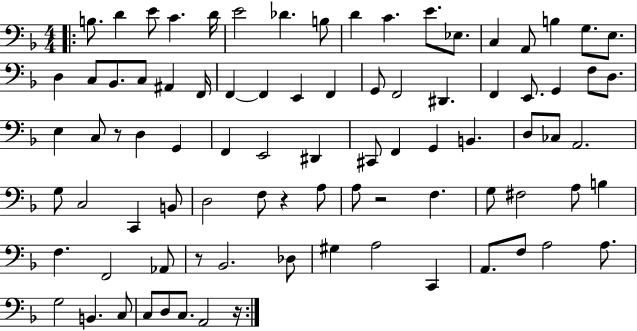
X:1
T:
M:4/4
L:1/8
K:F clef=bass
|: =B,3/2 D2 E C3 D/2 | E4 _D3 =B, | D2 C3 E3/2 _E,3/2 | C,2 A,, =B,2 G,3/2 E,3/2 |
D,2 C, B,,3/2 C, ^A,,2 F,,/2 | F,,2- F,,2 E,,2 F,,2 | G,, F,,4 ^D,,3 | F,,2 E,,3/2 G,,2 F, D,3/2 |
E,2 C, z D,2 G,,2 | F,,2 E,,4 ^D,,2 | ^C,, F,,2 G,,2 =B,,3 | D, _C, A,,6 |
G, C,4 C,,2 =B,, | D,4 F, z2 A, | A, z4 F,3 | G, ^F,4 A, =B,2 |
F,3 F,,4 _A,, | z B,,6 _D, | ^G,2 A,4 C,,2 | A,,3/2 F, A,4 A,3/2 |
G,4 =B,,3 C, | C, D, C,3/2 A,,4 z/2 :|